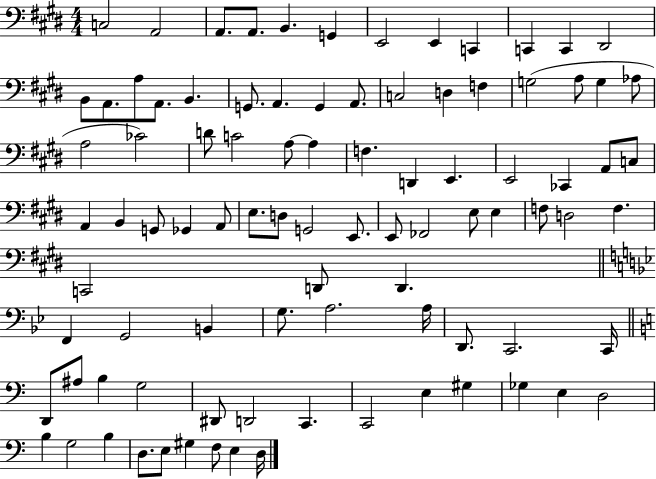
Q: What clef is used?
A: bass